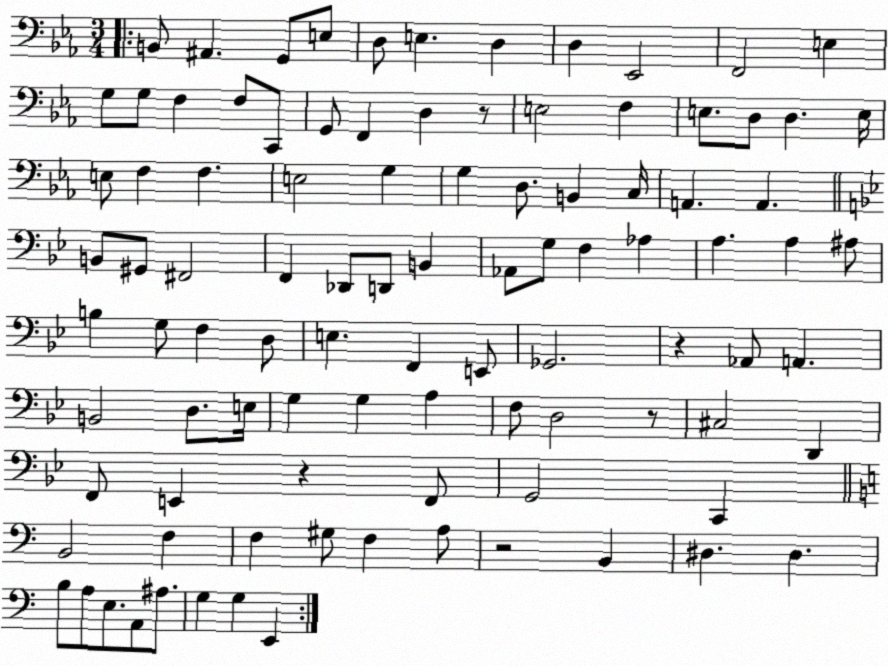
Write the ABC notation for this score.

X:1
T:
M:3/4
L:1/8
K:Eb clef=bass
|: =B,, ^A,,3 G,, =E, | D, =E,3 D,2 | D,2 E,,4 | F,,4 =E,2 |
G, G, F,2 F, C,, | G,, F,,2 D,2 z | =E,4 F,2 | =E,3/2 D, D,3 =E,/2 |
=E, F,2 F,3 | =E,4 G,2 | G,2 D,3/2 =B,,2 C,/2 | =A,,3 =A,,3 ||
K:Bb clef=bass
=B,, ^G,, ^F,,4 | F,,2 _D,, =D,, =B,,2 | _A,, G, F,2 _A,2 | A,3 A,2 ^A, |
=B,2 G, F,2 D, | =E,3 F,,2 =E,, | _G,,6 | z2 _A,, =A,,3 |
=B,,4 D,3/2 =E,/2 | G,2 G,2 A,2 | F, D,4 z | ^C,4 D,,2 |
F,, =E,,2 z2 F,, | G,,4 C,,2 ||
K:C clef=bass
B,,4 F,2 | F,2 ^G, F,2 A, | z4 B,,2 | ^D,3 ^D,3 |
B, A, E,3/2 A,, ^A,3/2 | G,2 G,2 E,,2 :|